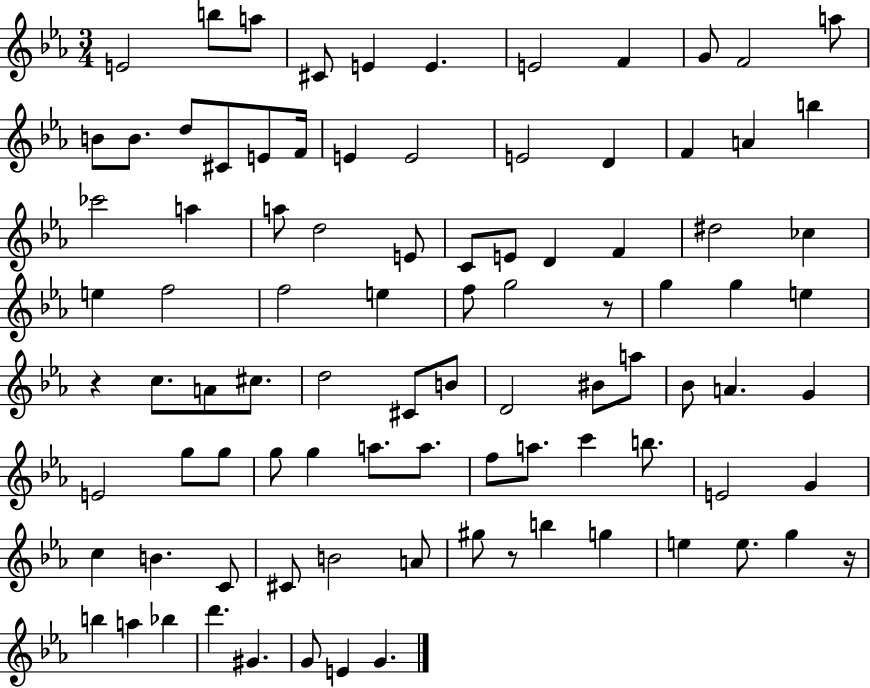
E4/h B5/e A5/e C#4/e E4/q E4/q. E4/h F4/q G4/e F4/h A5/e B4/e B4/e. D5/e C#4/e E4/e F4/s E4/q E4/h E4/h D4/q F4/q A4/q B5/q Cb6/h A5/q A5/e D5/h E4/e C4/e E4/e D4/q F4/q D#5/h Cb5/q E5/q F5/h F5/h E5/q F5/e G5/h R/e G5/q G5/q E5/q R/q C5/e. A4/e C#5/e. D5/h C#4/e B4/e D4/h B#4/e A5/e Bb4/e A4/q. G4/q E4/h G5/e G5/e G5/e G5/q A5/e. A5/e. F5/e A5/e. C6/q B5/e. E4/h G4/q C5/q B4/q. C4/e C#4/e B4/h A4/e G#5/e R/e B5/q G5/q E5/q E5/e. G5/q R/s B5/q A5/q Bb5/q D6/q. G#4/q. G4/e E4/q G4/q.